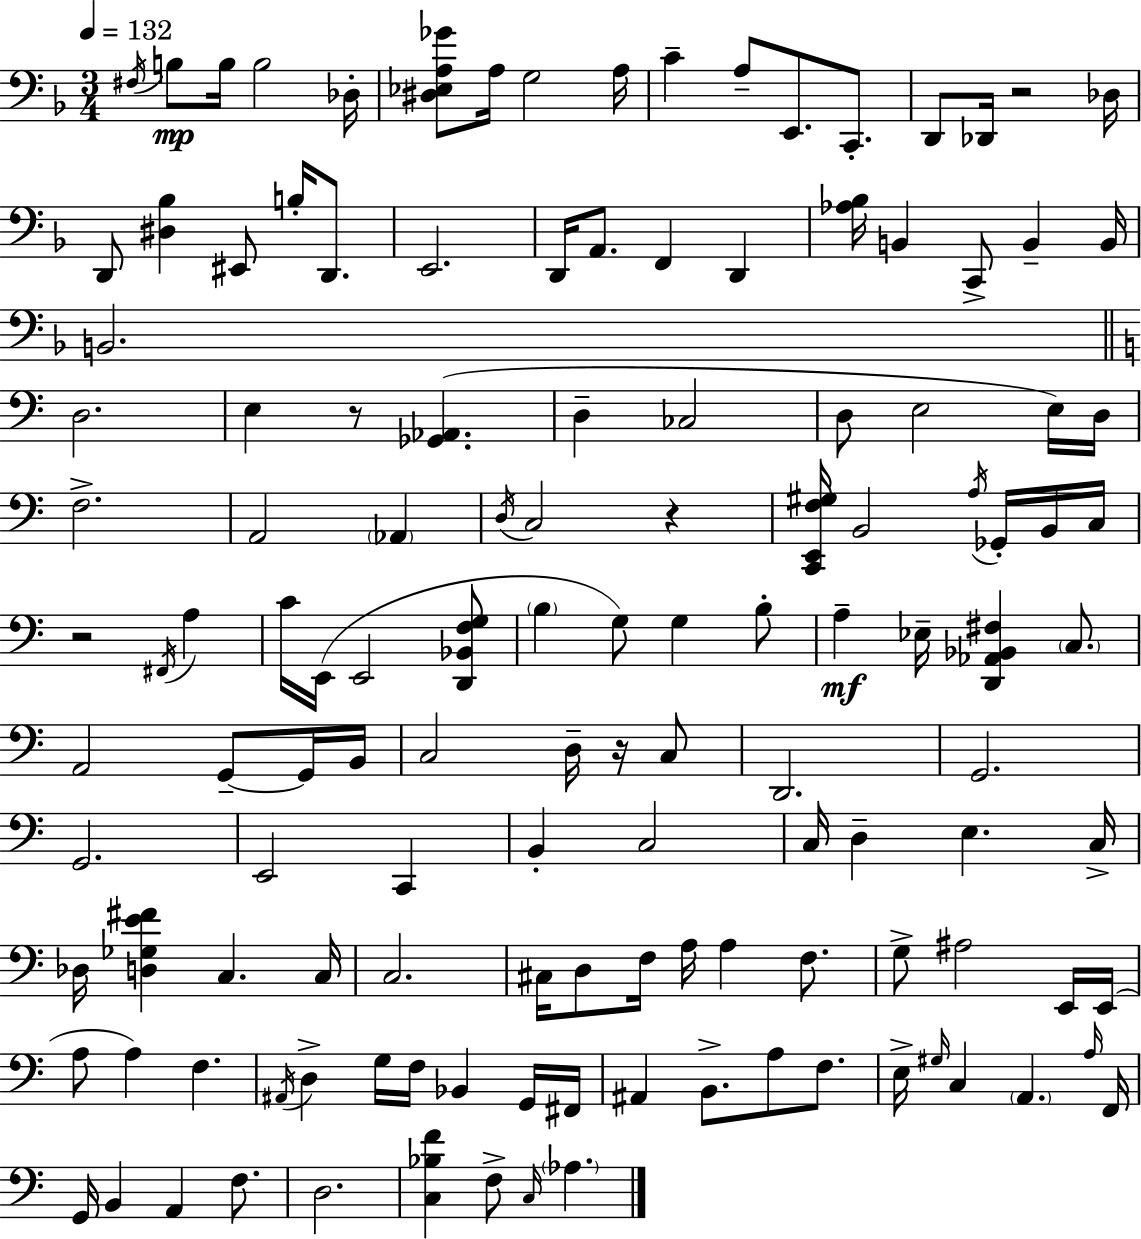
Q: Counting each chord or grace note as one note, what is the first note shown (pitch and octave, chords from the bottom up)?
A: F#3